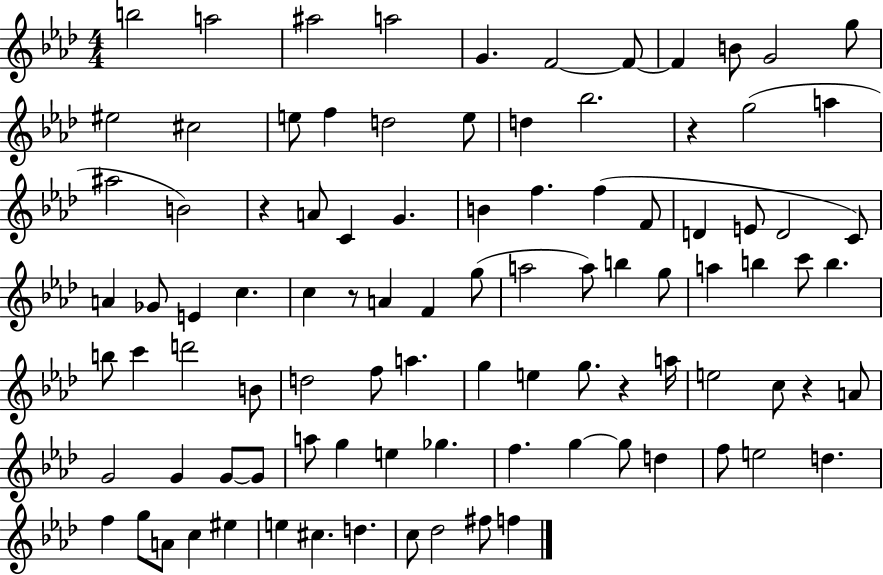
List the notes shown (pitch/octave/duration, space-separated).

B5/h A5/h A#5/h A5/h G4/q. F4/h F4/e F4/q B4/e G4/h G5/e E#5/h C#5/h E5/e F5/q D5/h E5/e D5/q Bb5/h. R/q G5/h A5/q A#5/h B4/h R/q A4/e C4/q G4/q. B4/q F5/q. F5/q F4/e D4/q E4/e D4/h C4/e A4/q Gb4/e E4/q C5/q. C5/q R/e A4/q F4/q G5/e A5/h A5/e B5/q G5/e A5/q B5/q C6/e B5/q. B5/e C6/q D6/h B4/e D5/h F5/e A5/q. G5/q E5/q G5/e. R/q A5/s E5/h C5/e R/q A4/e G4/h G4/q G4/e G4/e A5/e G5/q E5/q Gb5/q. F5/q. G5/q G5/e D5/q F5/e E5/h D5/q. F5/q G5/e A4/e C5/q E#5/q E5/q C#5/q. D5/q. C5/e Db5/h F#5/e F5/q